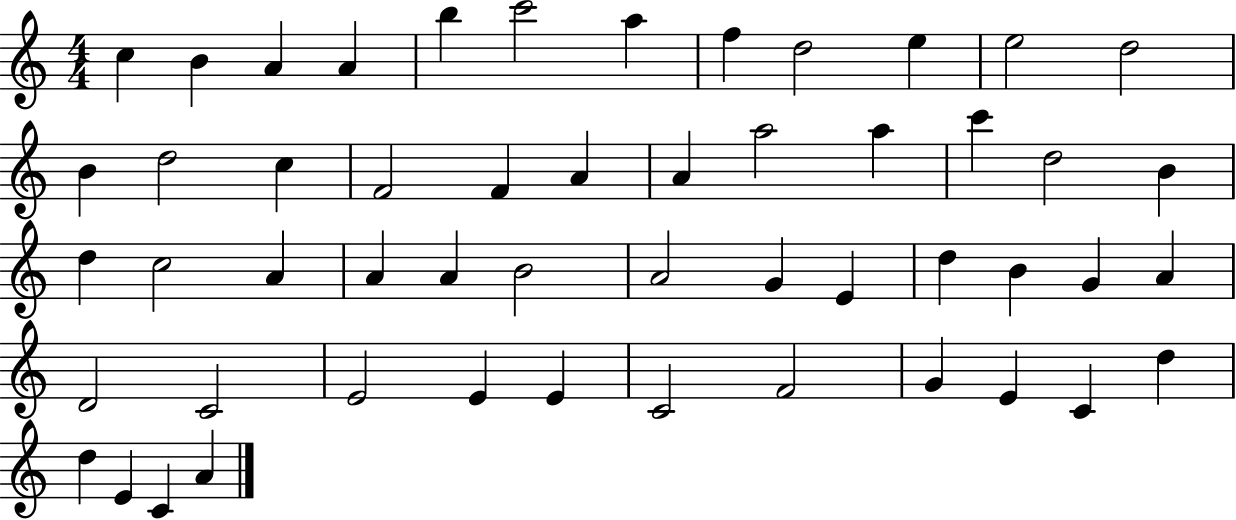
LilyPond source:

{
  \clef treble
  \numericTimeSignature
  \time 4/4
  \key c \major
  c''4 b'4 a'4 a'4 | b''4 c'''2 a''4 | f''4 d''2 e''4 | e''2 d''2 | \break b'4 d''2 c''4 | f'2 f'4 a'4 | a'4 a''2 a''4 | c'''4 d''2 b'4 | \break d''4 c''2 a'4 | a'4 a'4 b'2 | a'2 g'4 e'4 | d''4 b'4 g'4 a'4 | \break d'2 c'2 | e'2 e'4 e'4 | c'2 f'2 | g'4 e'4 c'4 d''4 | \break d''4 e'4 c'4 a'4 | \bar "|."
}